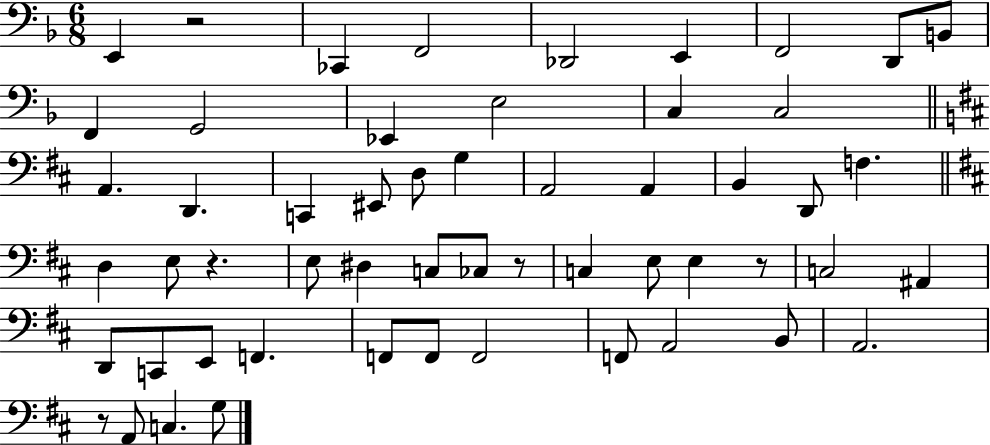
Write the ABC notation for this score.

X:1
T:
M:6/8
L:1/8
K:F clef=bass
E,,2 z4 | _C,,2 F,,4 | _D,,4 E,,2 | F,,4 D,, =B,, |
F,,2 G,,4 | _E,,2 =E,4 | C,2 C,4 ||
K:D clef=bass
A,,3 D,,3 | =C,,2 ^E,, D, G,2 | A,,4 A,,2 | B,,2 D,, =F,3 ||
K:Bm clef=bass
D,2 E, z3 | E, ^D,2 =C, _C, z | =C,2 E, E,2 z | =C,4 ^A,,2 |
D,, =C,, E,, =F,,3 | =F,, =F,, =F,,4 | =F,, A,,4 B,, | A,,6 |
z A,, =C,3 G, |]